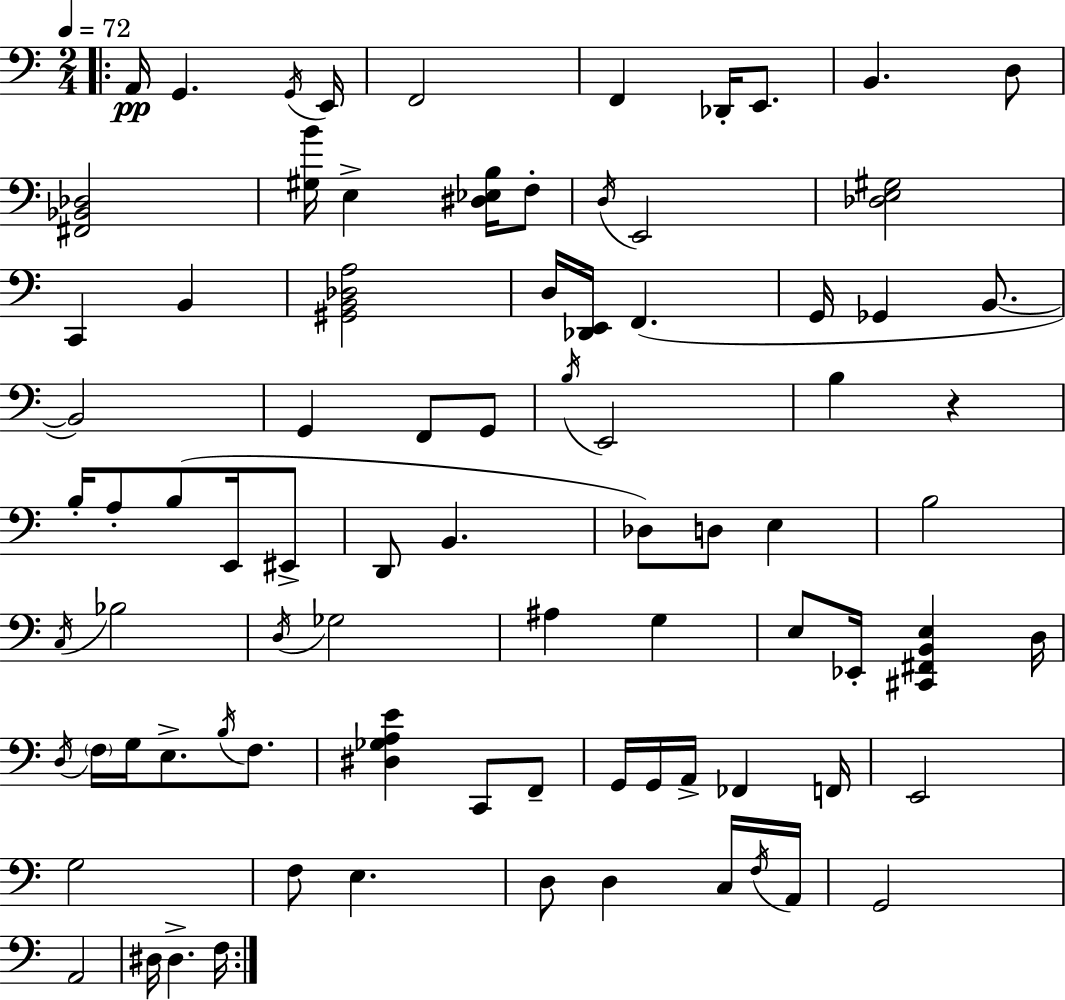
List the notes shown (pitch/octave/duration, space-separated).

A2/s G2/q. {G2/s} E2/s F2/h F2/q Db2/s E2/e. B2/q. D3/e [F#2,Bb2,Db3]/h [G#3,B4]/s E3/q [D#3,Eb3,B3]/s F3/e {D3/s} E2/h [Db3,E3,G#3]/h C2/q B2/q [G#2,B2,Db3,A3]/h D3/s [Db2,E2]/s F2/q. G2/s Gb2/q B2/e. B2/h G2/q F2/e G2/e {B3/s} E2/h B3/q R/q B3/s A3/e B3/e E2/s E#2/e D2/e B2/q. Db3/e D3/e E3/q B3/h {C3/s} Bb3/h {D3/s} Gb3/h A#3/q G3/q E3/e Eb2/s [C#2,F#2,B2,E3]/q D3/s {D3/s} F3/s G3/s E3/e. {B3/s} F3/e. [D#3,Gb3,A3,E4]/q C2/e F2/e G2/s G2/s A2/s Fb2/q F2/s E2/h G3/h F3/e E3/q. D3/e D3/q C3/s {F3/s} A2/s G2/h A2/h D#3/s D#3/q. F3/s